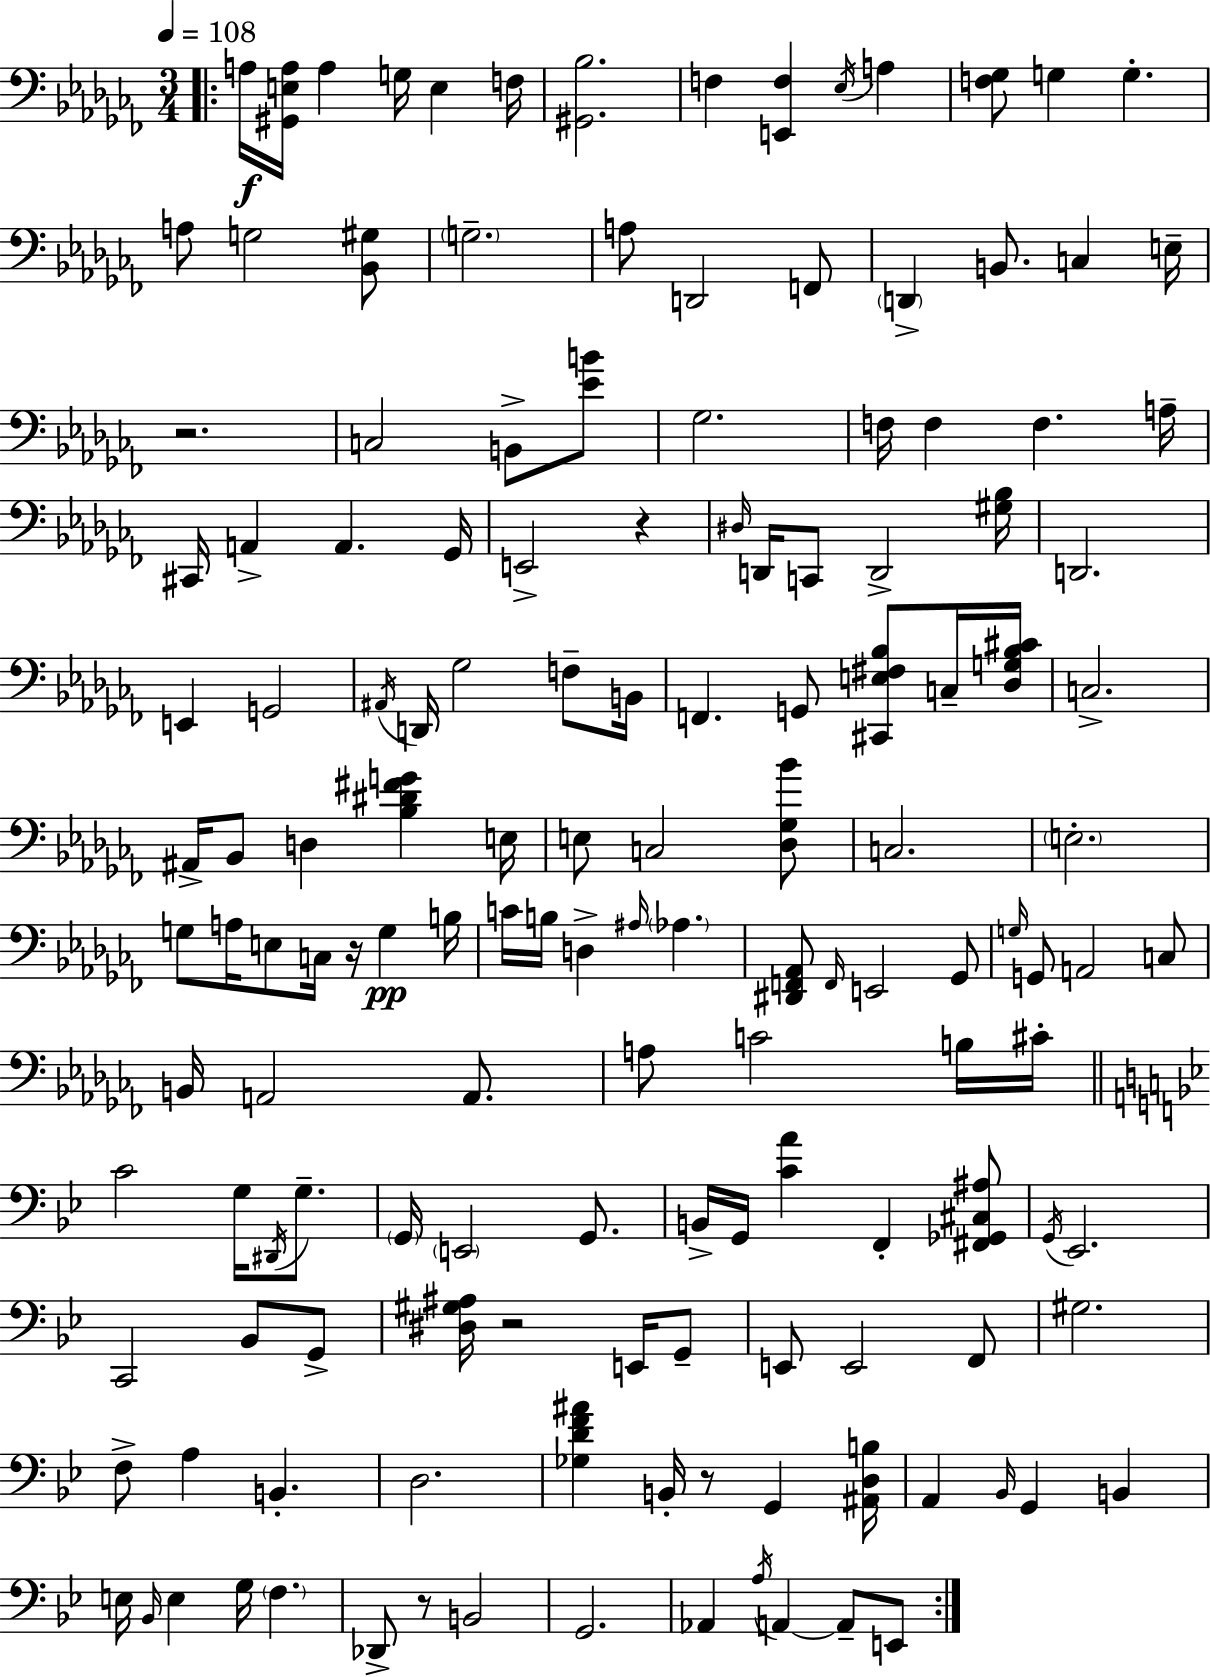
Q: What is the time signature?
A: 3/4